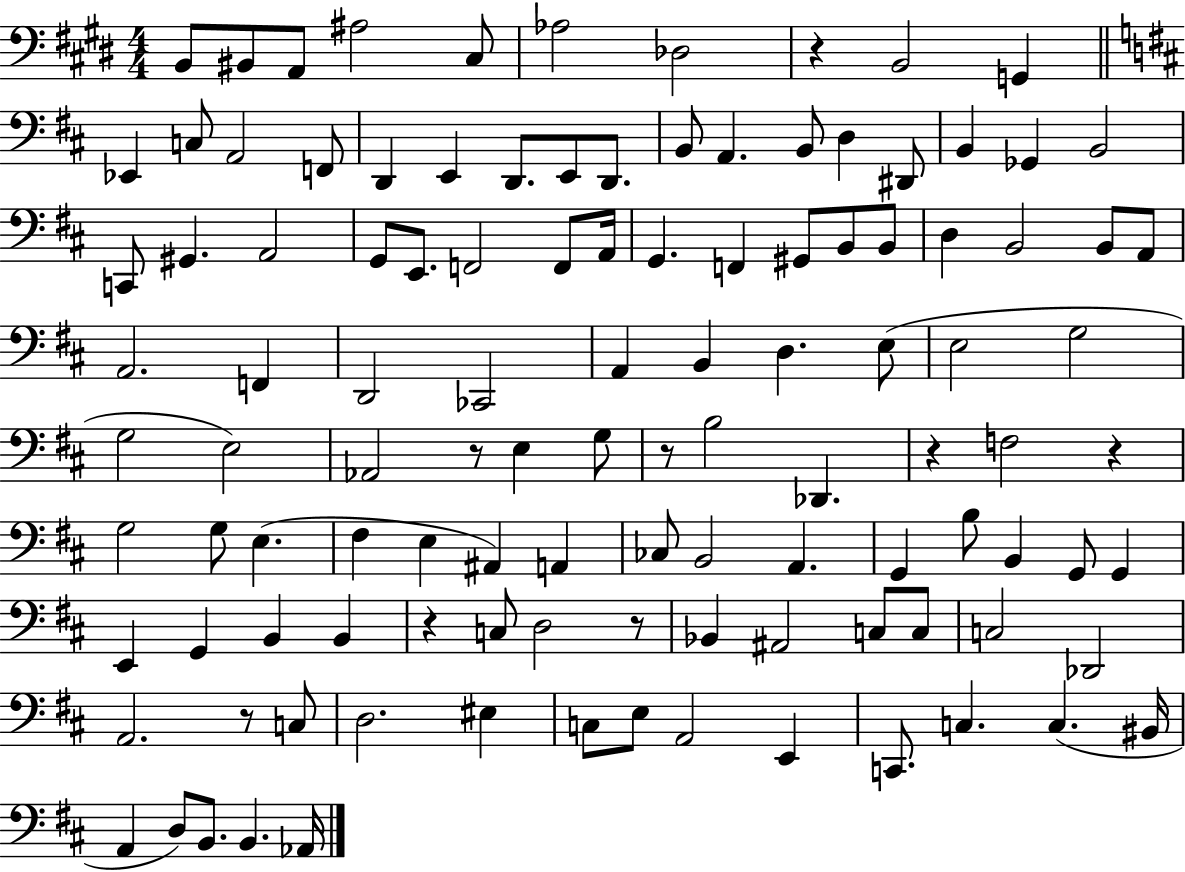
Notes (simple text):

B2/e B#2/e A2/e A#3/h C#3/e Ab3/h Db3/h R/q B2/h G2/q Eb2/q C3/e A2/h F2/e D2/q E2/q D2/e. E2/e D2/e. B2/e A2/q. B2/e D3/q D#2/e B2/q Gb2/q B2/h C2/e G#2/q. A2/h G2/e E2/e. F2/h F2/e A2/s G2/q. F2/q G#2/e B2/e B2/e D3/q B2/h B2/e A2/e A2/h. F2/q D2/h Cb2/h A2/q B2/q D3/q. E3/e E3/h G3/h G3/h E3/h Ab2/h R/e E3/q G3/e R/e B3/h Db2/q. R/q F3/h R/q G3/h G3/e E3/q. F#3/q E3/q A#2/q A2/q Cb3/e B2/h A2/q. G2/q B3/e B2/q G2/e G2/q E2/q G2/q B2/q B2/q R/q C3/e D3/h R/e Bb2/q A#2/h C3/e C3/e C3/h Db2/h A2/h. R/e C3/e D3/h. E#3/q C3/e E3/e A2/h E2/q C2/e. C3/q. C3/q. B#2/s A2/q D3/e B2/e. B2/q. Ab2/s